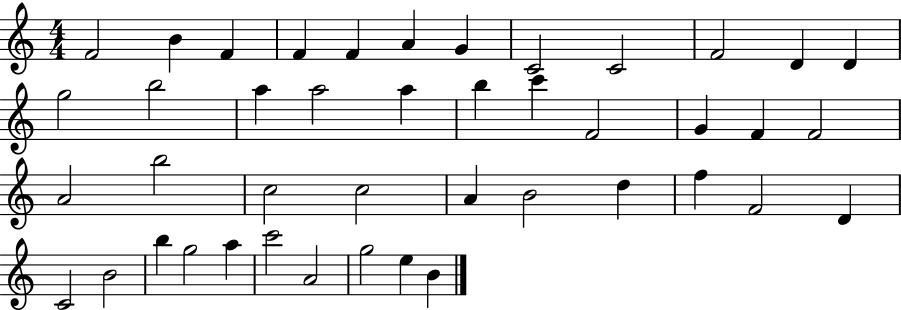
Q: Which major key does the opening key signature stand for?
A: C major